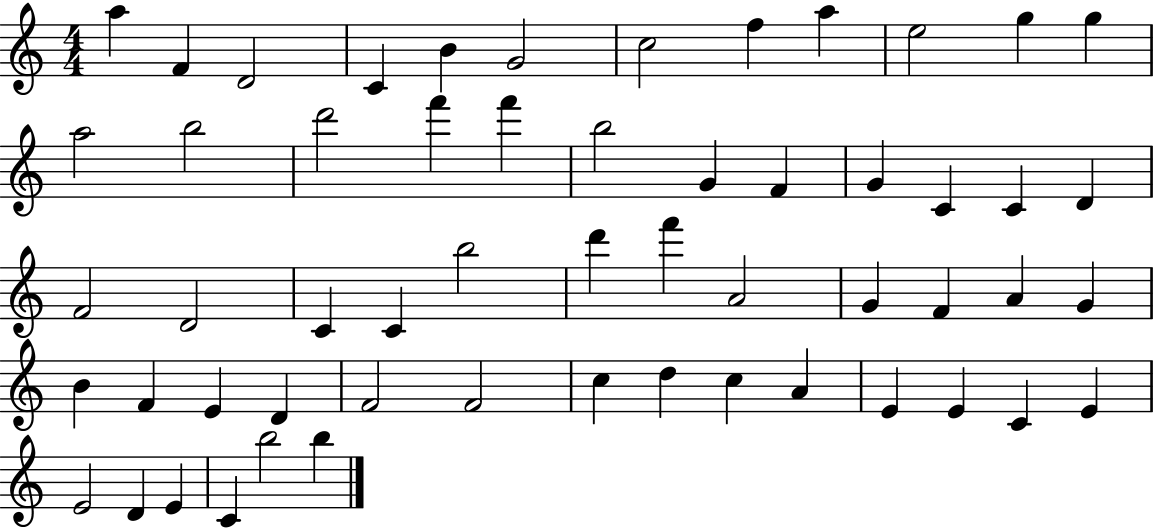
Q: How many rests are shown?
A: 0